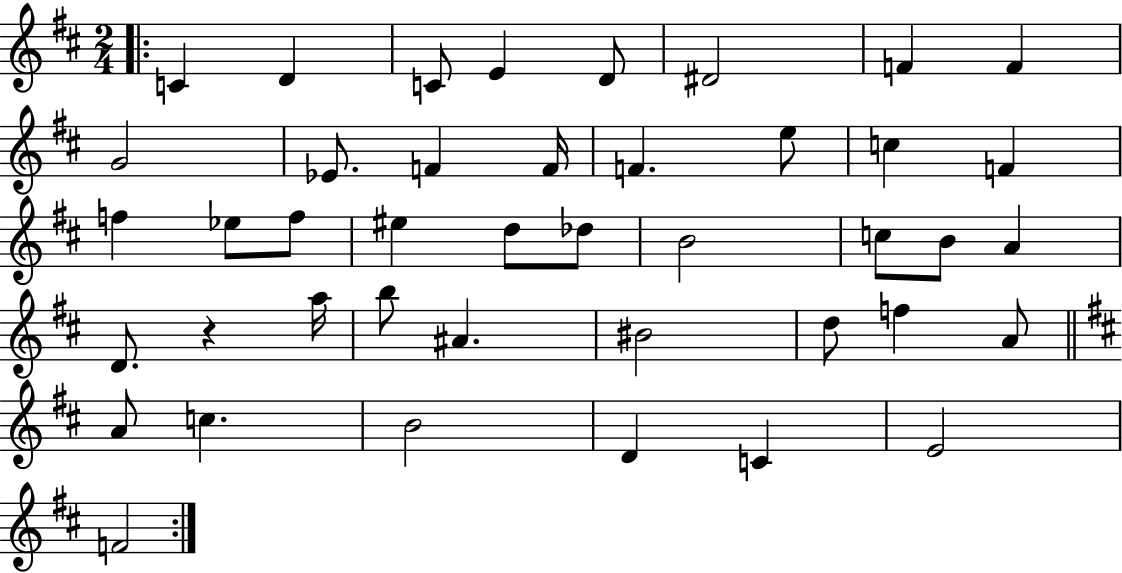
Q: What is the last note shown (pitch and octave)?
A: F4